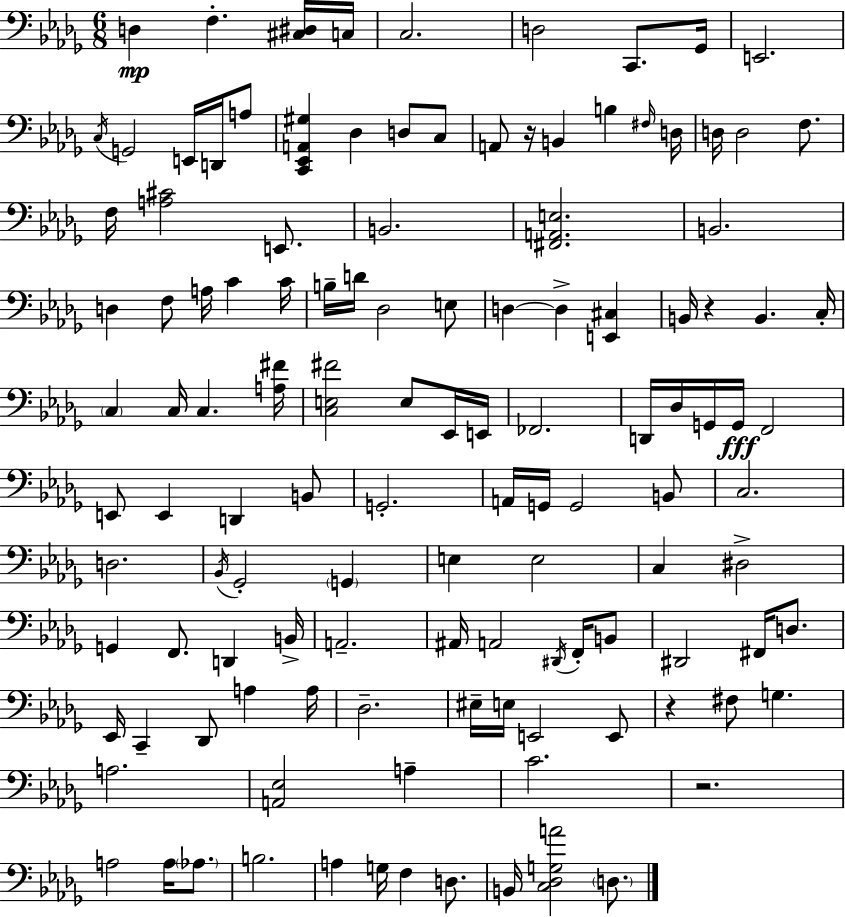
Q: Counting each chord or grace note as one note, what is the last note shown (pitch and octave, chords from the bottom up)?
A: D3